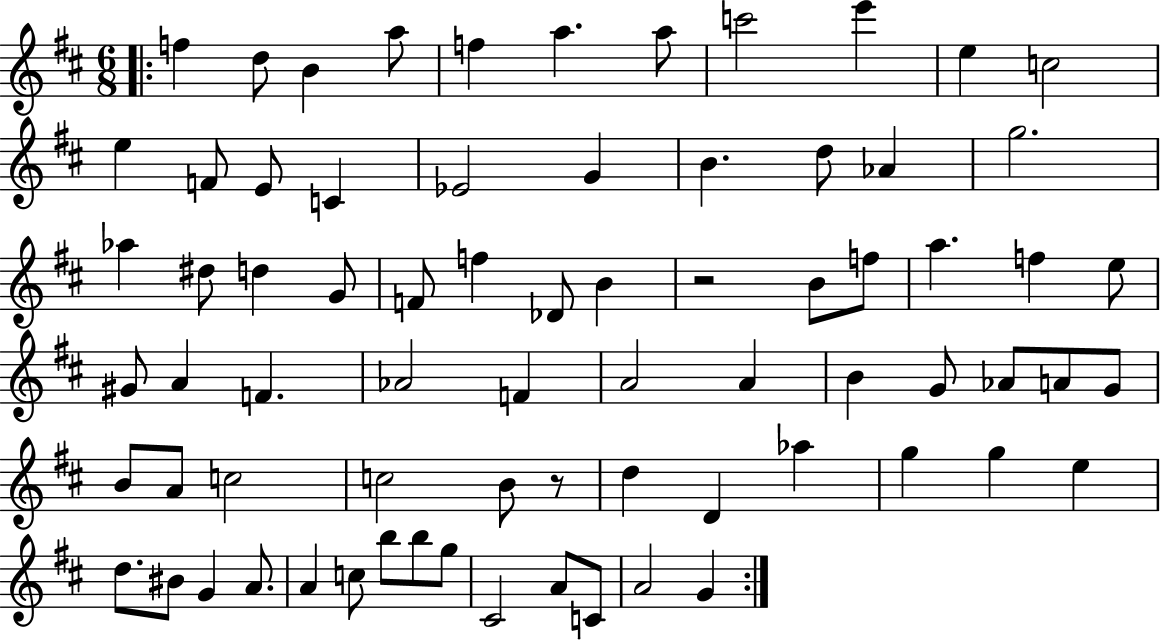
{
  \clef treble
  \numericTimeSignature
  \time 6/8
  \key d \major
  \repeat volta 2 { \bar ".|:" f''4 d''8 b'4 a''8 | f''4 a''4. a''8 | c'''2 e'''4 | e''4 c''2 | \break e''4 f'8 e'8 c'4 | ees'2 g'4 | b'4. d''8 aes'4 | g''2. | \break aes''4 dis''8 d''4 g'8 | f'8 f''4 des'8 b'4 | r2 b'8 f''8 | a''4. f''4 e''8 | \break gis'8 a'4 f'4. | aes'2 f'4 | a'2 a'4 | b'4 g'8 aes'8 a'8 g'8 | \break b'8 a'8 c''2 | c''2 b'8 r8 | d''4 d'4 aes''4 | g''4 g''4 e''4 | \break d''8. bis'8 g'4 a'8. | a'4 c''8 b''8 b''8 g''8 | cis'2 a'8 c'8 | a'2 g'4 | \break }
}